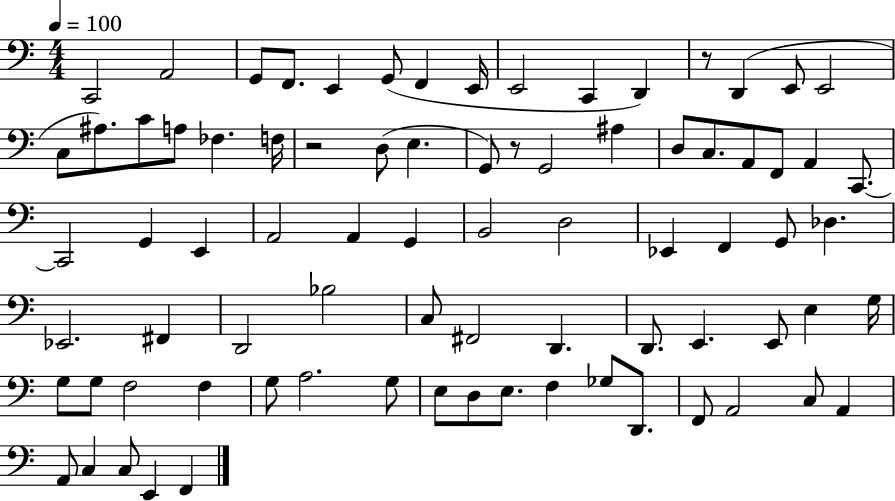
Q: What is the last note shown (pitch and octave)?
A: F2